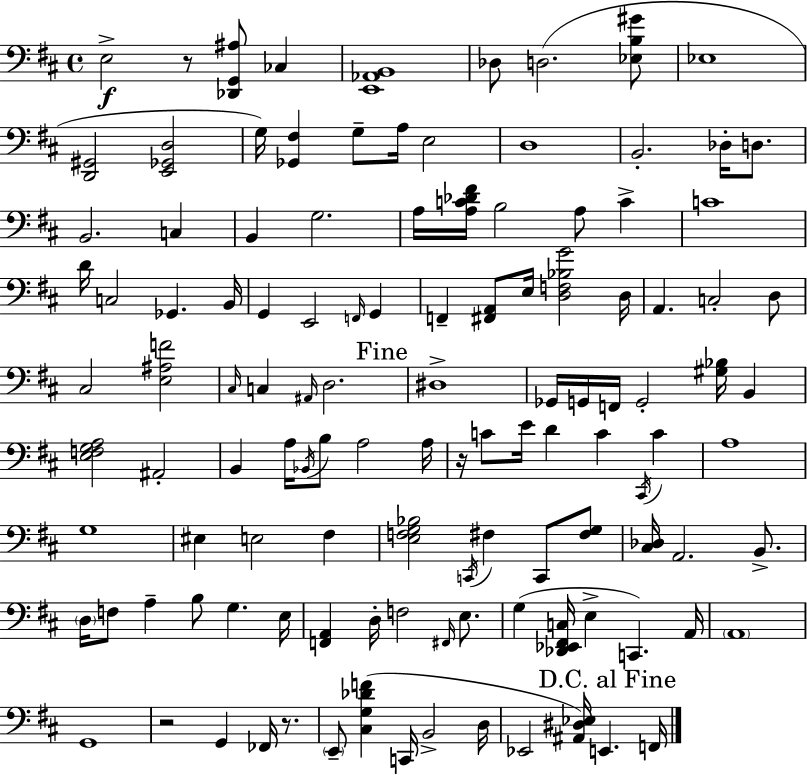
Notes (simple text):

E3/h R/e [Db2,G2,A#3]/e Cb3/q [E2,Ab2,B2]/w Db3/e D3/h. [Eb3,B3,G#4]/e Eb3/w [D2,G#2]/h [E2,Gb2,D3]/h G3/s [Gb2,F#3]/q G3/e A3/s E3/h D3/w B2/h. Db3/s D3/e. B2/h. C3/q B2/q G3/h. A3/s [A3,C4,Db4,F#4]/s B3/h A3/e C4/q C4/w D4/s C3/h Gb2/q. B2/s G2/q E2/h {F2/s} G2/q F2/q [F#2,A2]/e E3/s [D3,F3,Bb3,G4]/h D3/s A2/q. C3/h D3/e C#3/h [E3,A#3,F4]/h {C#3/s} C3/q {A#2/s} D3/h. D#3/w Gb2/s G2/s F2/s G2/h [G#3,Bb3]/s B2/q [E3,F3,G3,A3]/h A#2/h B2/q A3/s {Bb2/s} B3/e A3/h A3/s R/s C4/e E4/s D4/q C4/q {C#2/s} C4/q A3/w G3/w E#3/q E3/h F#3/q [E3,F3,G3,Bb3]/h {C2/s} F#3/q C2/e [F#3,G3]/e [C#3,Db3]/s A2/h. B2/e. D3/s F3/e A3/q B3/e G3/q. E3/s [F2,A2]/q D3/s F3/h {F#2/s} E3/e. G3/q [Db2,Eb2,F#2,C3]/s E3/q C2/q. A2/s A2/w G2/w R/h G2/q Fb2/s R/e. E2/e [C#3,G3,Db4,F4]/q C2/s B2/h D3/s Eb2/h [A#2,D#3,Eb3]/s E2/q. F2/s